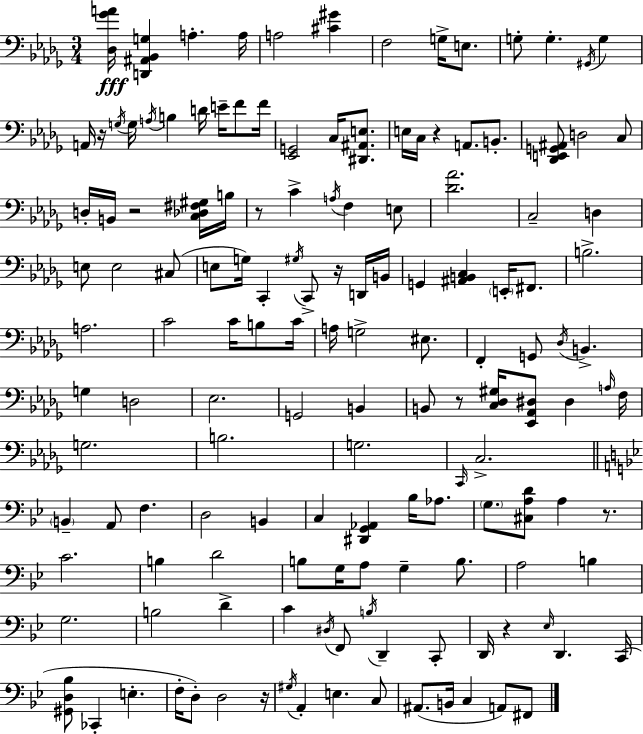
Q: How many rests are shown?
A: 9